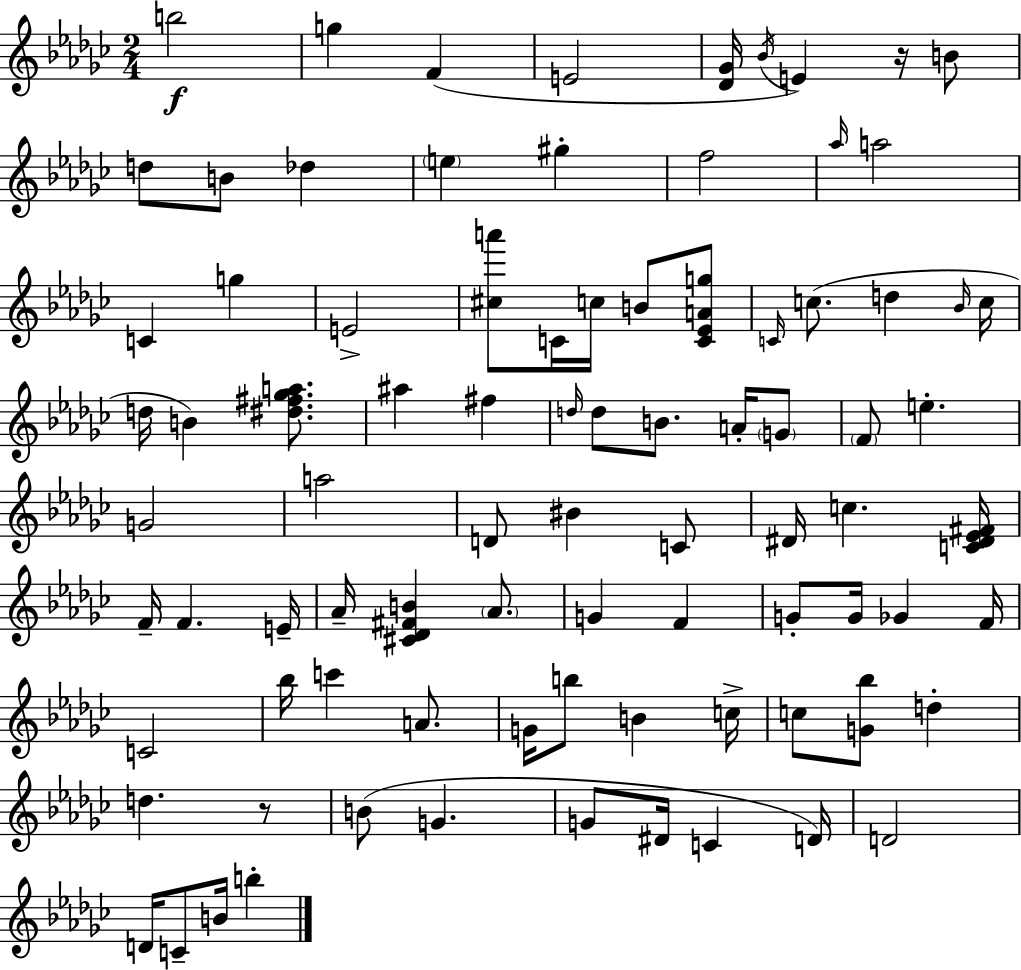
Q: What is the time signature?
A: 2/4